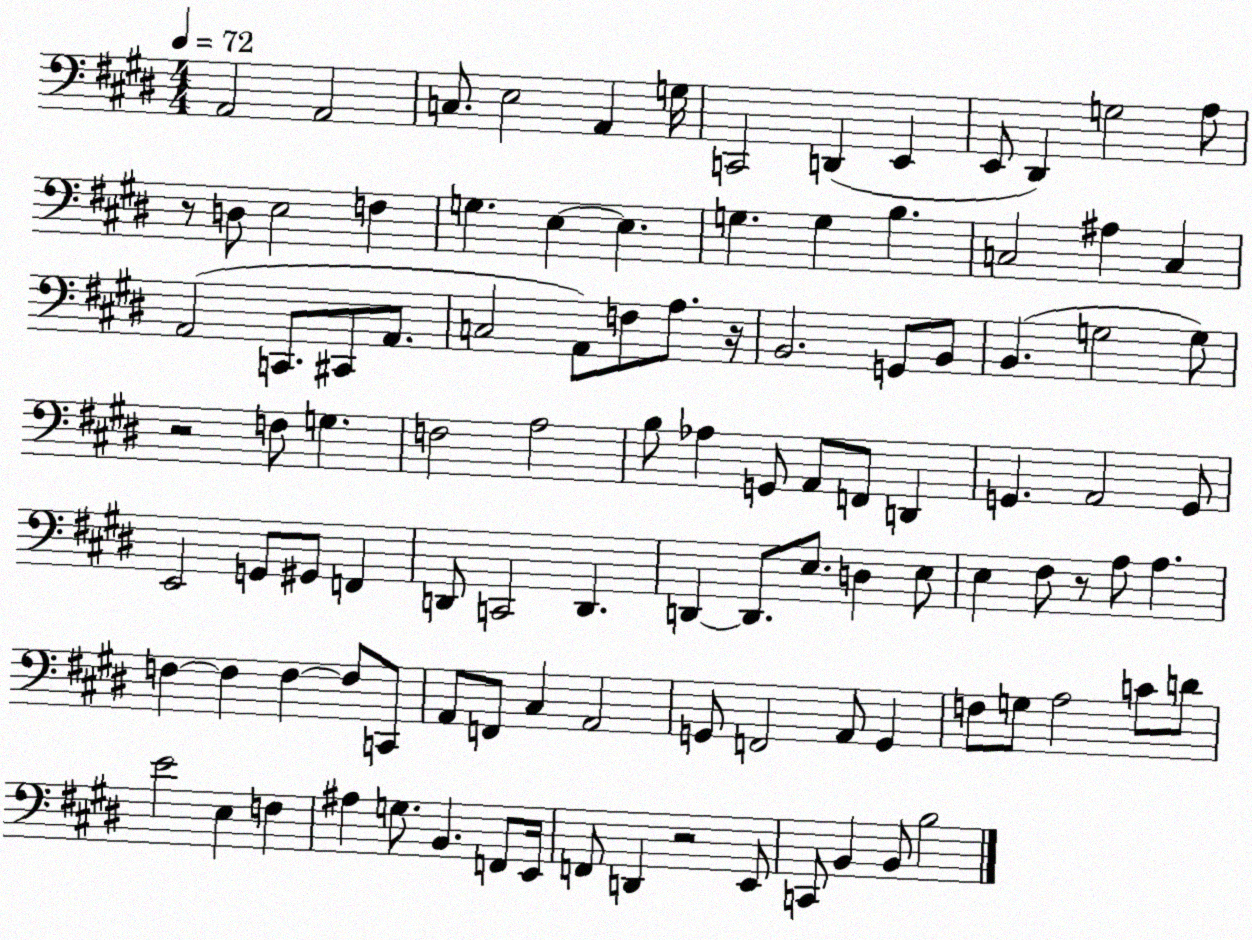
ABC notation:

X:1
T:
M:4/4
L:1/8
Q:1/4=72
K:E clef=bass
A,,4 A,,4 | =C,3/2 E,4 A,,2 =G,/2 | =C,,4 (=D,,2 E,,2 | E,, D,,2) =G,4 A, |
z =D, E,4 =F,2 | =G,3 E,2- E,3 | =G,3 =G,2 B,3 | =C,4 ^A,2 =C,2 |
(A,,4 =C,,3/2 ^C,, A,,3/2 | =C,4 A,,) =F, A,3/2 z/2 | B,,6 =G,, B,, | (B,,3 =G,4 =G,) |
z4 =F, =G,3 | =F,4 A,4 | B, _A,2 =G,, =A,, =F,, =D,,2 | =G,,3 A,,4 =G,, |
E,,4 =G,, ^G,, =F,,2 | =D,, =C,,4 =D,,3 | =D,,2- =D,,3/2 E,3/2 =D,2 E, | E,2 F, z A, A,3 |
=F,2- =F,2 =F,2- =F, =C,, | A,, =F,, C,2 A,,4 | =G,, =F,,4 A,, =G,,2 | =F, =G, A,4 =C =D |
E4 E,2 =F,2 | ^A,2 =G,3/2 B,,3 =F,, E,,/2 | =F,, =D,,2 z4 E,, | =C,, B,,2 B,, B,4 |]